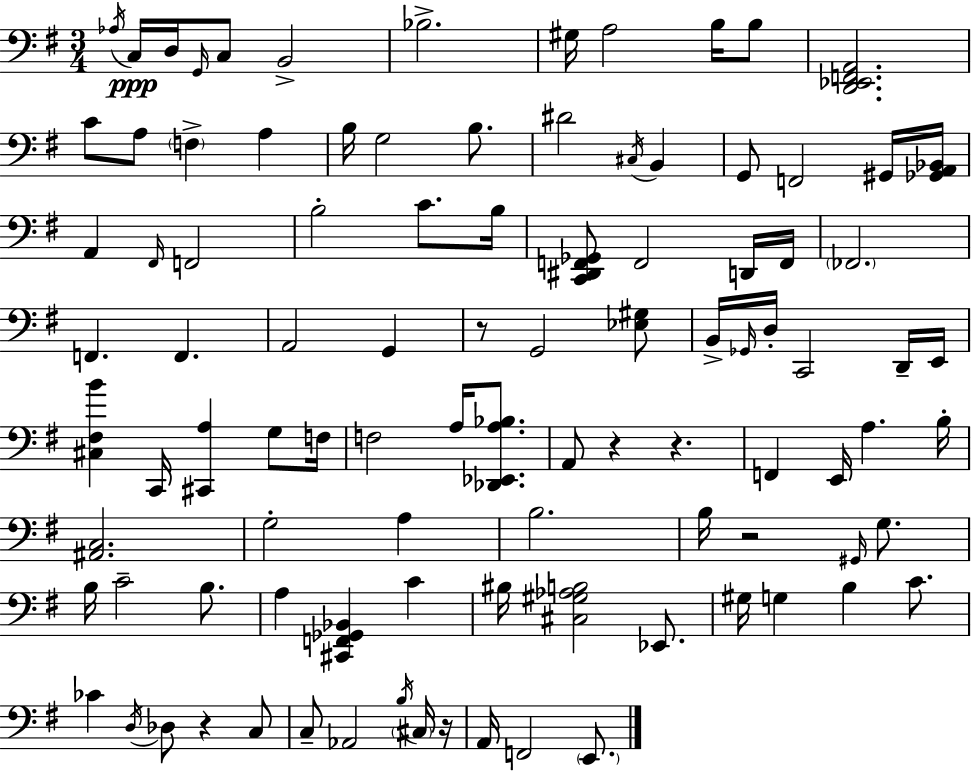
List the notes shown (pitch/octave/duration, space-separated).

{Ab3/s} C3/s D3/s {G2/s} C3/e B2/h Bb3/h. G#3/s A3/h B3/s B3/e [D2,Eb2,F2,A2]/h. C4/e A3/e F3/q A3/q B3/s G3/h B3/e. D#4/h {C#3/s} B2/q G2/e F2/h G#2/s [Gb2,A2,Bb2]/s A2/q {F#2/s} F2/h B3/h C4/e. B3/s [C2,D#2,F2,Gb2]/e F2/h D2/s F2/s Fb2/h. F2/q. F2/q. A2/h G2/q R/e G2/h [Eb3,G#3]/e B2/s {Gb2/s} D3/s C2/h D2/s E2/s [C#3,F#3,B4]/q C2/s [C#2,A3]/q G3/e F3/s F3/h A3/s [Db2,Eb2,A3,Bb3]/e. A2/e R/q R/q. F2/q E2/s A3/q. B3/s [A#2,C3]/h. G3/h A3/q B3/h. B3/s R/h {G#2/s} G3/e. B3/s C4/h B3/e. A3/q [C#2,F2,Gb2,Bb2]/q C4/q B#3/s [C#3,G#3,Ab3,B3]/h Eb2/e. G#3/s G3/q B3/q C4/e. Cb4/q {D3/s} Db3/e R/q C3/e C3/e Ab2/h {B3/s} C#3/s R/s A2/s F2/h E2/e.